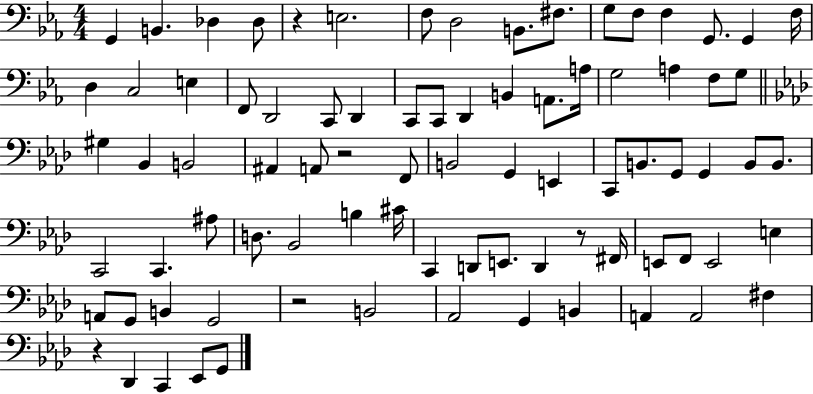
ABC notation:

X:1
T:
M:4/4
L:1/8
K:Eb clef=bass
G,,2 =B,,3 _D,2 _D, | z2 =E,6 | F, D,4 =B,,3/2 ^F,3/2 | G, F, F,2 G,,3/2 G,,2 F,/2 |
D,2 C,4 =E,2 | F,, D,,4 C,, D,,2 | C,, C,, D,,2 =B,,2 =A,,3/2 =A,/2 | G,4 =A,2 F, G, ||
K:Fm clef=bass
^G,2 B,,2 =B,,4 | ^A,,2 =A,, z4 F,, | =B,,4 G,,2 =E,,2 | C,, =B,,3/2 G,, G,,2 =B,, =B,,3/2 |
C,,4 C,,3 ^A, | =D,3/2 B,,4 =B,2 ^C/2 | C,,2 =D,, =E,,3/2 =D,,2 z ^F,,/2 | =E,, F,, =E,,4 =E,2 |
=A,, G,, =B,,2 G,,4 | z4 =B,,4 | A,,4 G,,2 =B,,2 | =A,,2 =A,,4 ^F,2 |
z2 D,,2 C,,2 E,, G,, |]